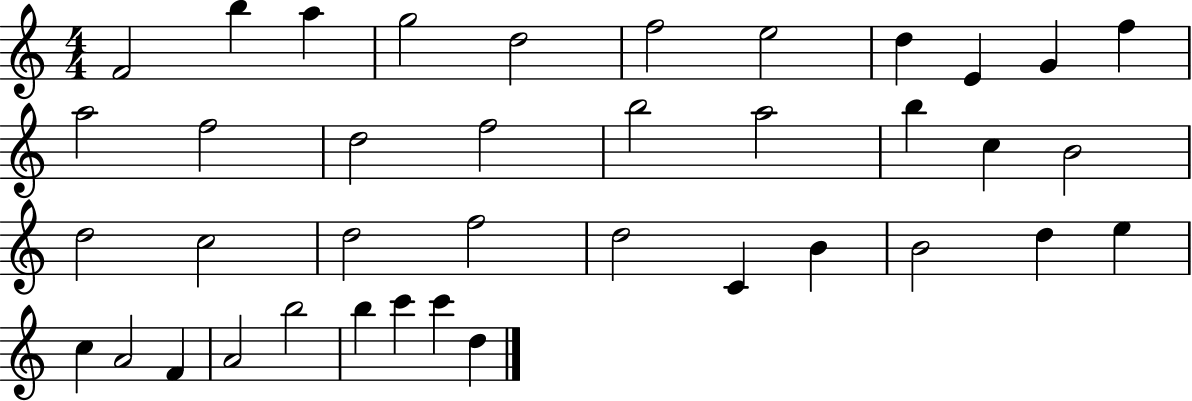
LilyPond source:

{
  \clef treble
  \numericTimeSignature
  \time 4/4
  \key c \major
  f'2 b''4 a''4 | g''2 d''2 | f''2 e''2 | d''4 e'4 g'4 f''4 | \break a''2 f''2 | d''2 f''2 | b''2 a''2 | b''4 c''4 b'2 | \break d''2 c''2 | d''2 f''2 | d''2 c'4 b'4 | b'2 d''4 e''4 | \break c''4 a'2 f'4 | a'2 b''2 | b''4 c'''4 c'''4 d''4 | \bar "|."
}